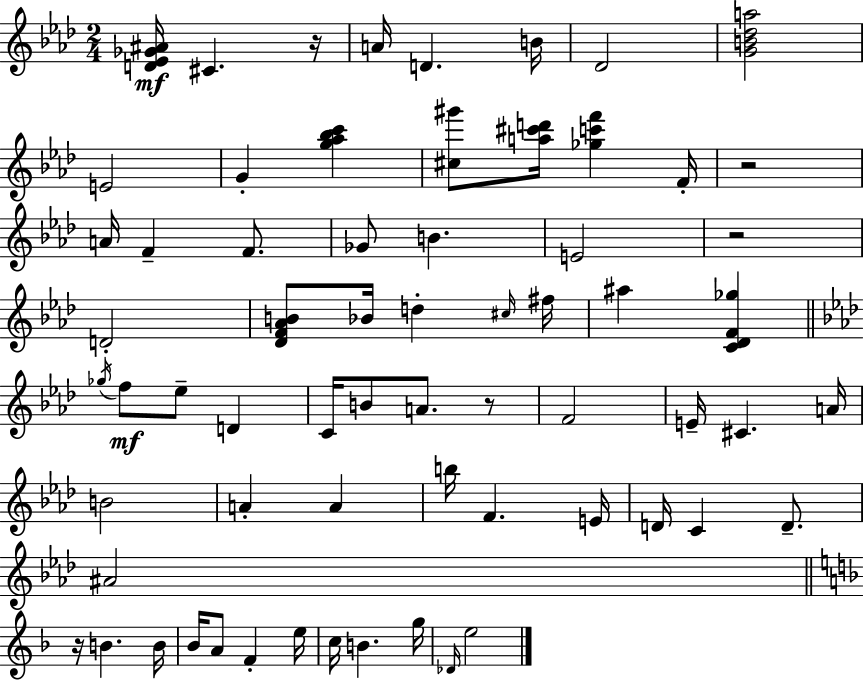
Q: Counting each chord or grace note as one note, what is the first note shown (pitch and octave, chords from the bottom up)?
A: [D4,Eb4,Gb4,A#4]